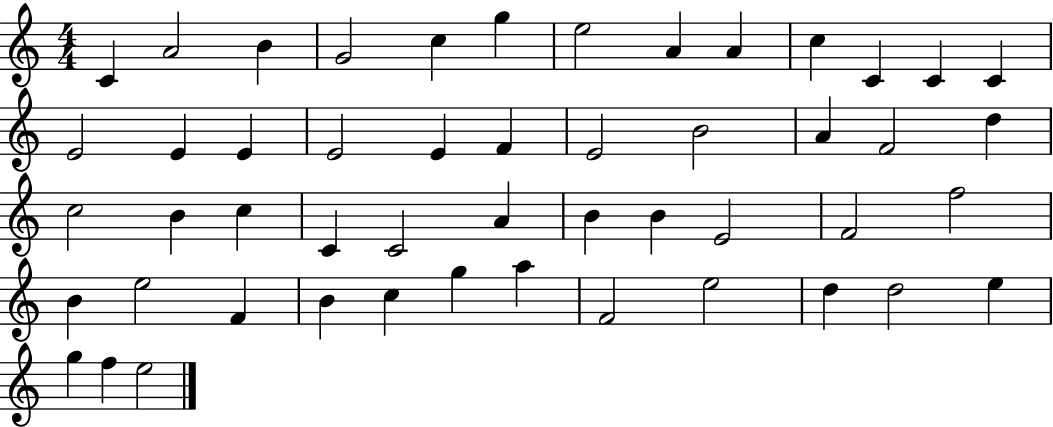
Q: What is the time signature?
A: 4/4